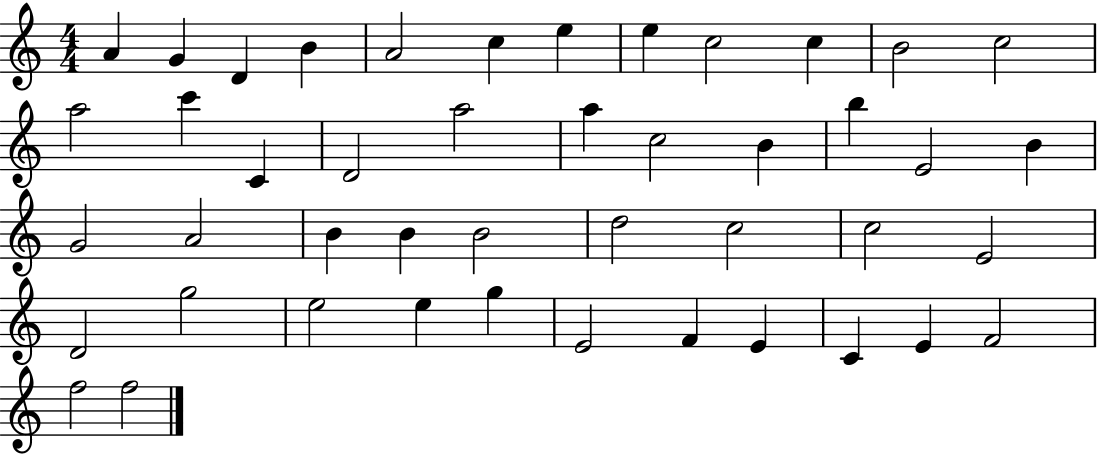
A4/q G4/q D4/q B4/q A4/h C5/q E5/q E5/q C5/h C5/q B4/h C5/h A5/h C6/q C4/q D4/h A5/h A5/q C5/h B4/q B5/q E4/h B4/q G4/h A4/h B4/q B4/q B4/h D5/h C5/h C5/h E4/h D4/h G5/h E5/h E5/q G5/q E4/h F4/q E4/q C4/q E4/q F4/h F5/h F5/h